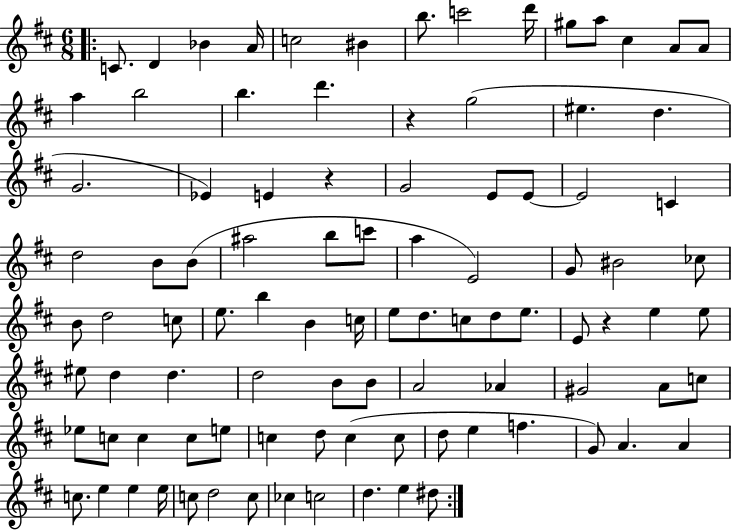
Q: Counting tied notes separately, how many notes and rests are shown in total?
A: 96